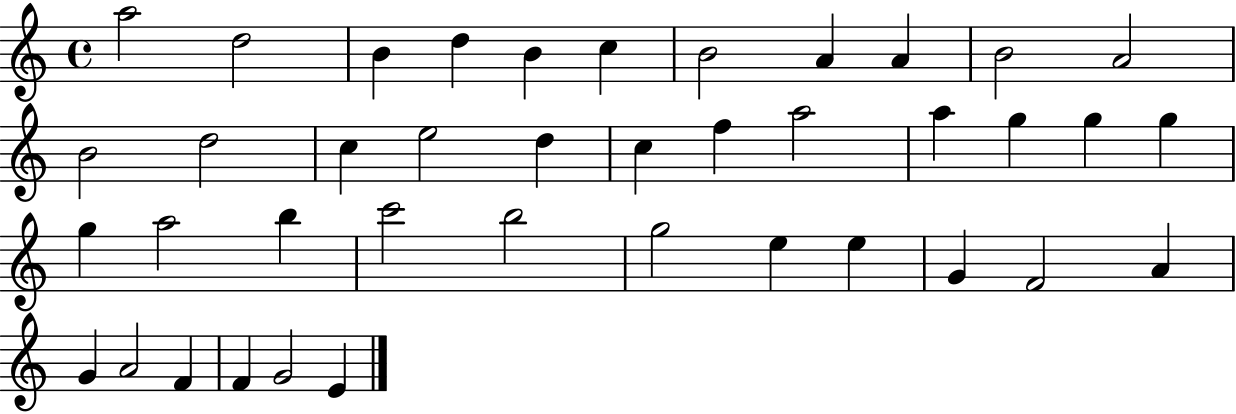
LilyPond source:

{
  \clef treble
  \time 4/4
  \defaultTimeSignature
  \key c \major
  a''2 d''2 | b'4 d''4 b'4 c''4 | b'2 a'4 a'4 | b'2 a'2 | \break b'2 d''2 | c''4 e''2 d''4 | c''4 f''4 a''2 | a''4 g''4 g''4 g''4 | \break g''4 a''2 b''4 | c'''2 b''2 | g''2 e''4 e''4 | g'4 f'2 a'4 | \break g'4 a'2 f'4 | f'4 g'2 e'4 | \bar "|."
}